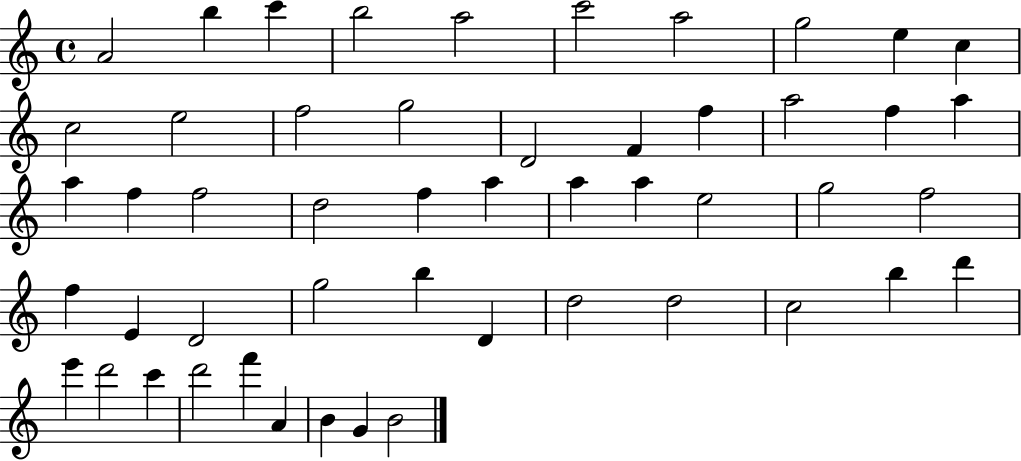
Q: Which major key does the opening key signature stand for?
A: C major